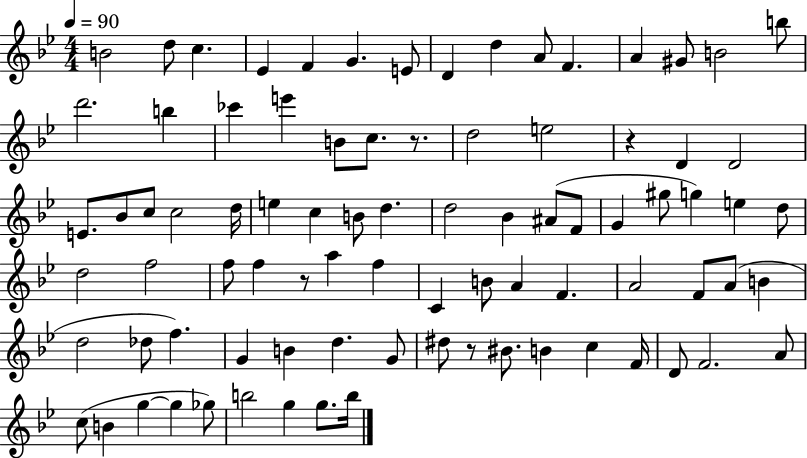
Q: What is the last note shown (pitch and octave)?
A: B5